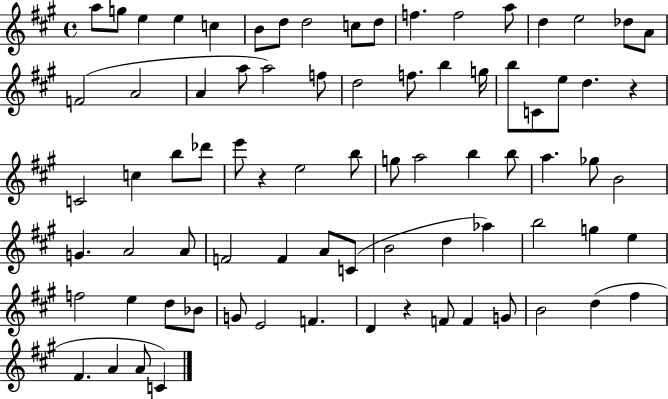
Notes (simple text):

A5/e G5/e E5/q E5/q C5/q B4/e D5/e D5/h C5/e D5/e F5/q. F5/h A5/e D5/q E5/h Db5/e A4/e F4/h A4/h A4/q A5/e A5/h F5/e D5/h F5/e. B5/q G5/s B5/e C4/e E5/e D5/q. R/q C4/h C5/q B5/e Db6/e E6/e R/q E5/h B5/e G5/e A5/h B5/q B5/e A5/q. Gb5/e B4/h G4/q. A4/h A4/e F4/h F4/q A4/e C4/e B4/h D5/q Ab5/q B5/h G5/q E5/q F5/h E5/q D5/e Bb4/e G4/e E4/h F4/q. D4/q R/q F4/e F4/q G4/e B4/h D5/q F#5/q F#4/q. A4/q A4/e C4/q